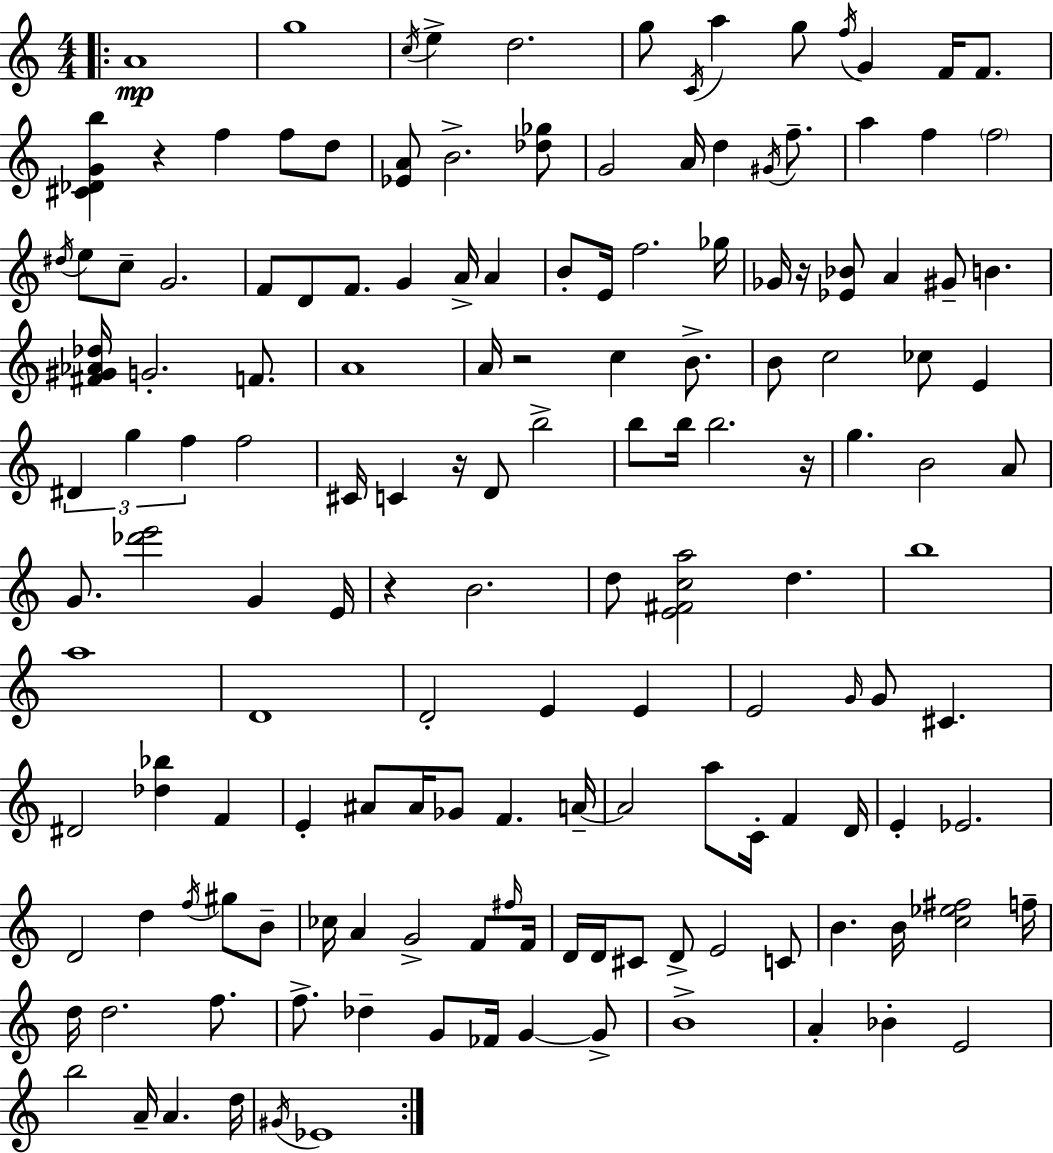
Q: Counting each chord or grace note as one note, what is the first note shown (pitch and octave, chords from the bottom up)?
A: A4